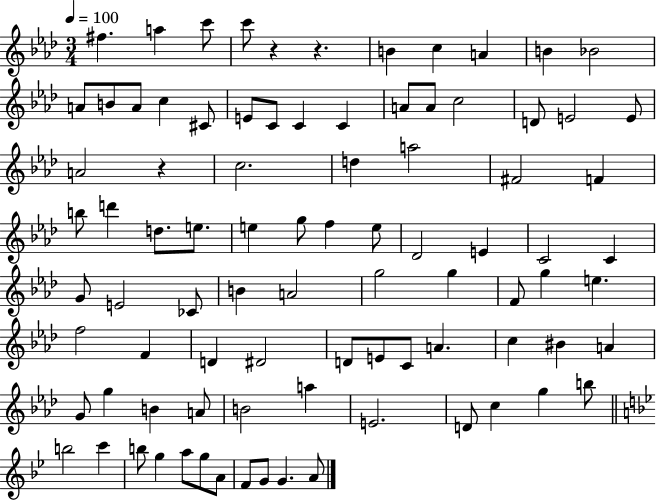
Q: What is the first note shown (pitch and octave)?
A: F#5